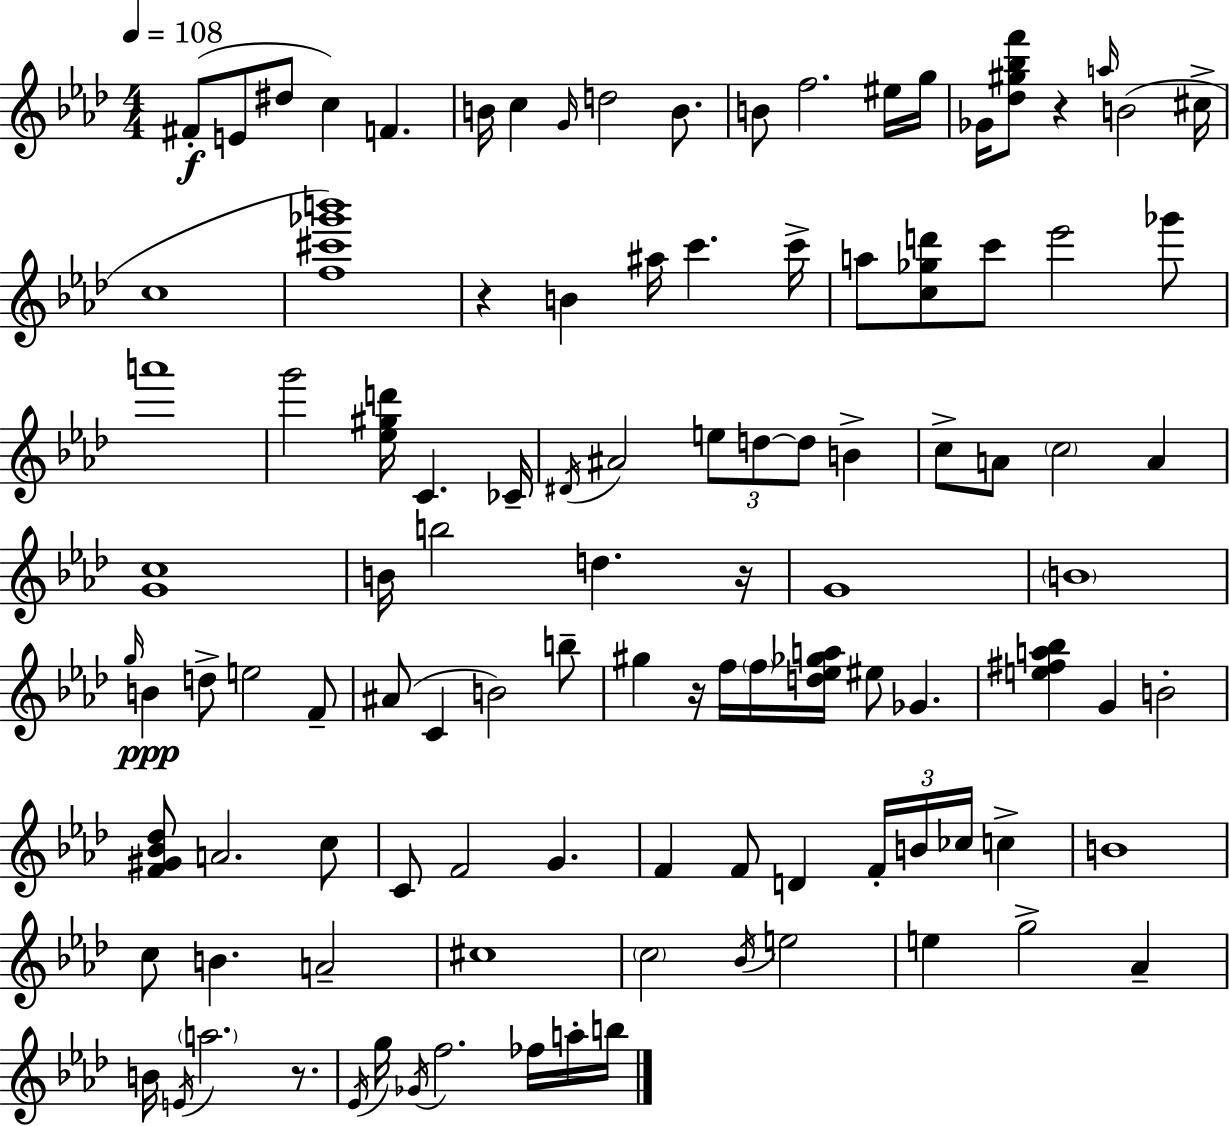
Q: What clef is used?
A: treble